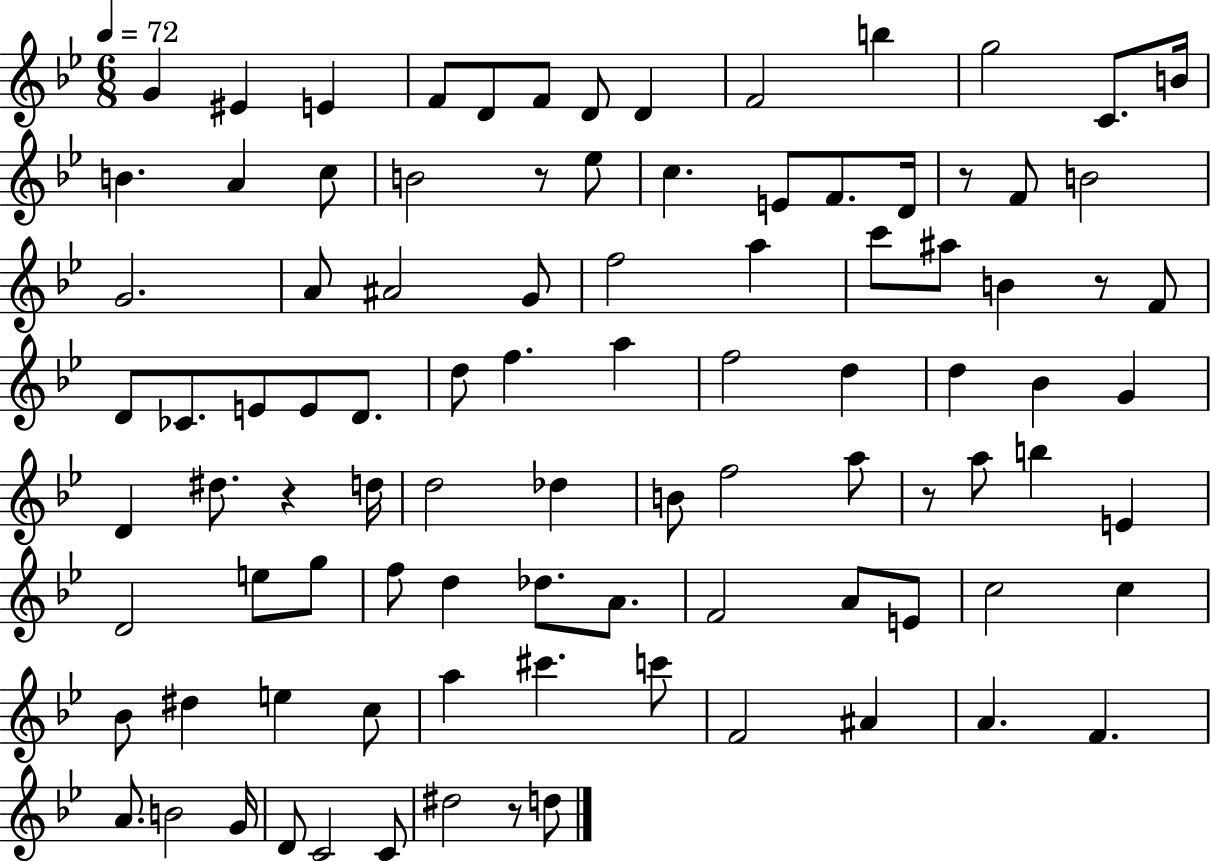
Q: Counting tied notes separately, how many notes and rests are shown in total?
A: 95